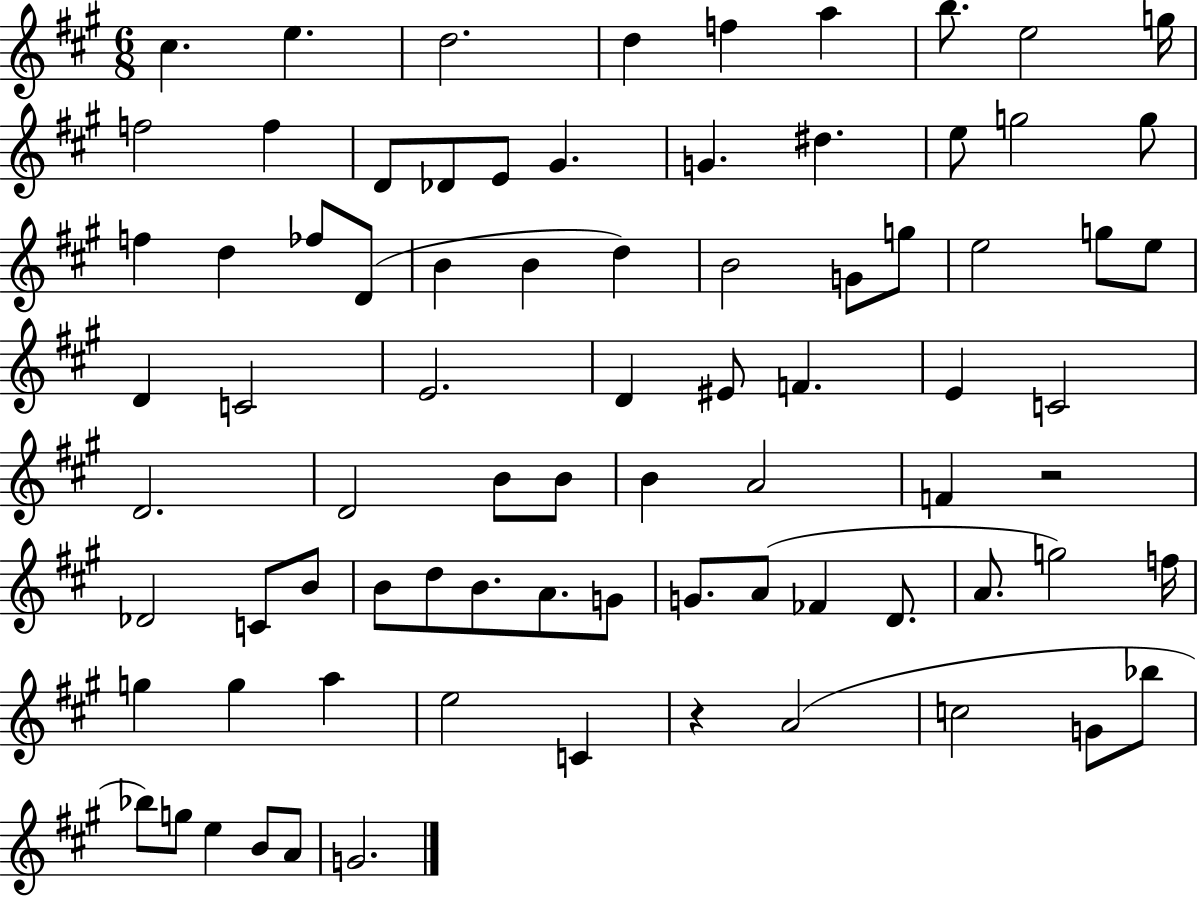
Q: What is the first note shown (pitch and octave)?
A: C#5